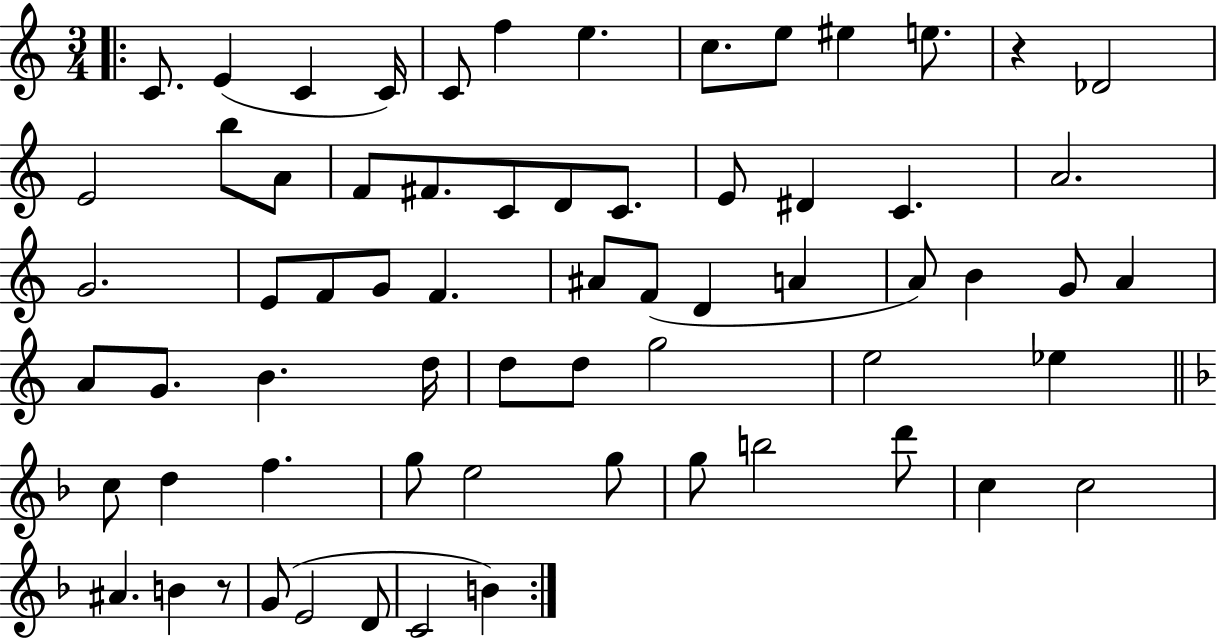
X:1
T:
M:3/4
L:1/8
K:C
|: C3/2 (E2 C2 C/2) | C f2 e3 | c3/2 e ^e2 =e3/2 | z2 _D4 |
E4 b A | F ^F3/2 C D C3/2 | E ^D2 C3 | A6 |
G6 | E F G F3 | ^A (F D2 =A2 | A) B2 G A2 |
A G3/2 B3 d/2 | d d g4 | e4 _e2 ||
K:F
c d2 f3 | g e4 g | g =b4 d' | c2 c4 |
^A3 =B2 z | (G E4 D | C4 =B2) :|